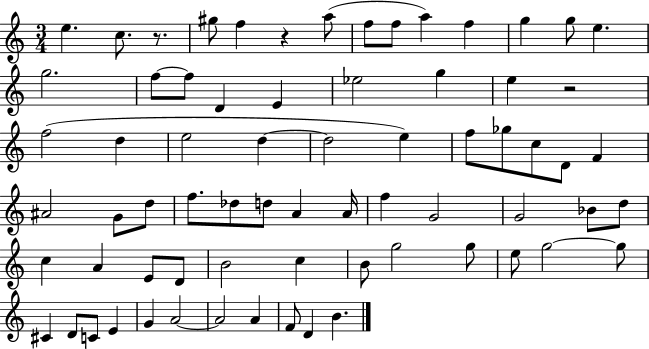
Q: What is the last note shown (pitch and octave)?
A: B4